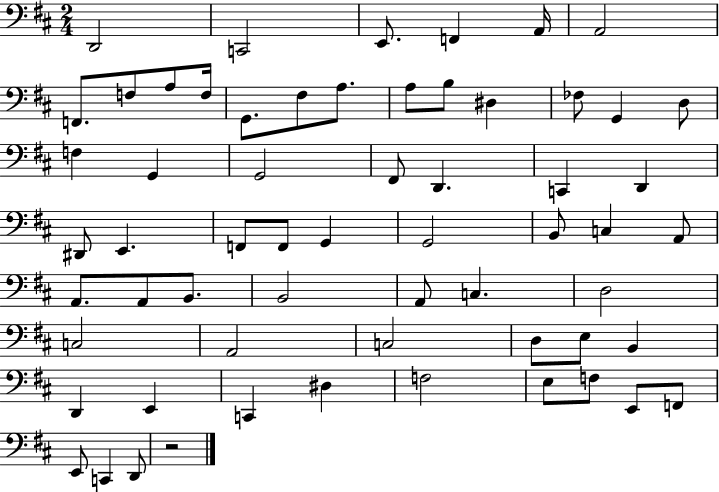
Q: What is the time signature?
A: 2/4